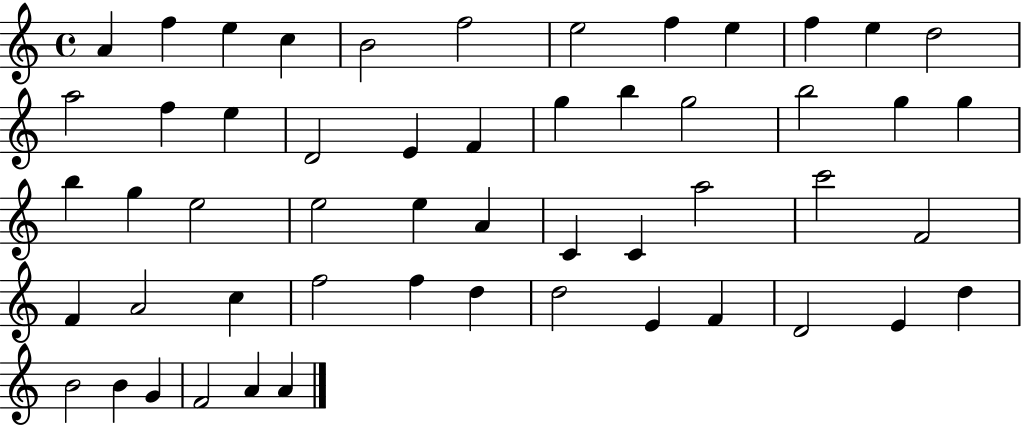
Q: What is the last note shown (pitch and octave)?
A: A4